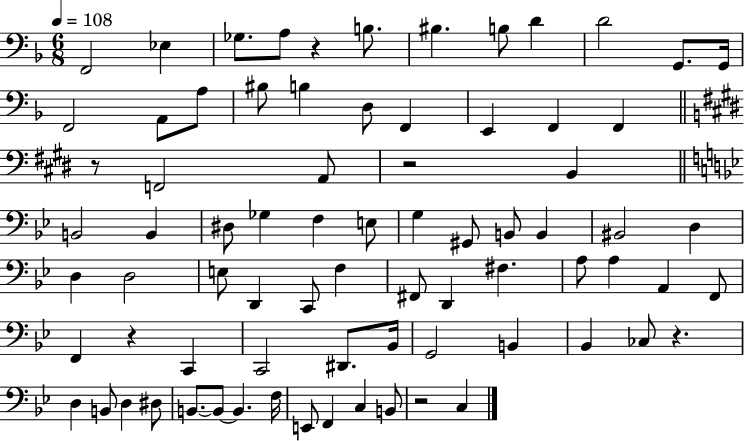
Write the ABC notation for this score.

X:1
T:
M:6/8
L:1/8
Q:1/4=108
K:F clef=bass
F,,4 _E,2 | _G,3/2 A, z2 =B,3/2 | ^B,3 =B, D2 | D4 G,,3/2 G,,/2 |
F,,4 A,, A, | ^B, =B,2 D, F,,2 | E,,2 F,,2 F,,2 ||
K:E clef=bass
z =F,,4 A,, | z4 B,,2 ||
K:Gm clef=bass
=B,,4 =B,,2 | ^D, _G,2 F,2 =E, | G,2 ^G,, =B,, =B,,2 | ^B,,4 D,2 |
D,2 D,4 | =E, D,,2 C,, F,2 | ^F,, D,,2 ^F,3 | A, A,2 A,,2 F,, |
F,,2 z2 C,,2 | C,,4 ^D,,3/2 B,,/2 | G,,4 =B,,2 | B,,2 _C, z3 |
D,2 =B,, D,2 ^D, | =B,,3/2- =B,,- =B,,3 F,/2 | =E,, F,,2 C,2 =B,, | z4 C,2 |]